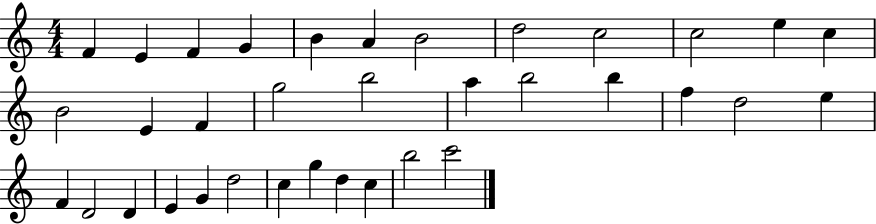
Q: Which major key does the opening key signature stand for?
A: C major